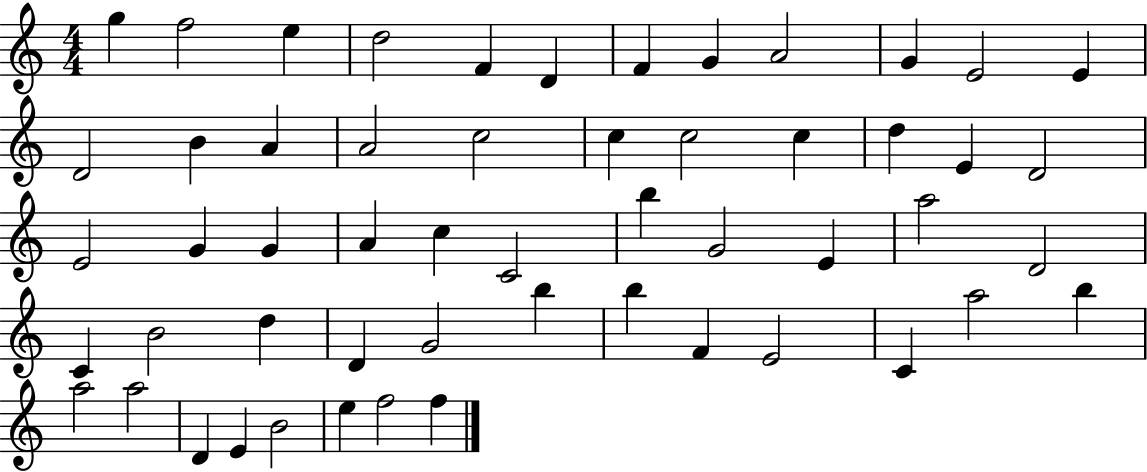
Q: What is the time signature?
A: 4/4